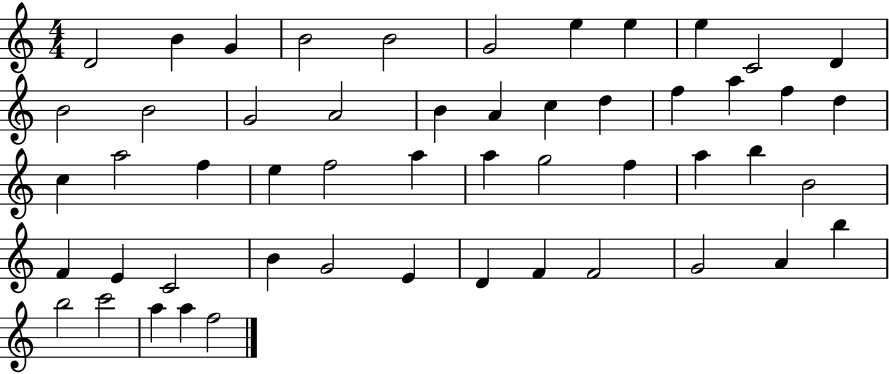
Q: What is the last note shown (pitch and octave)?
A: F5